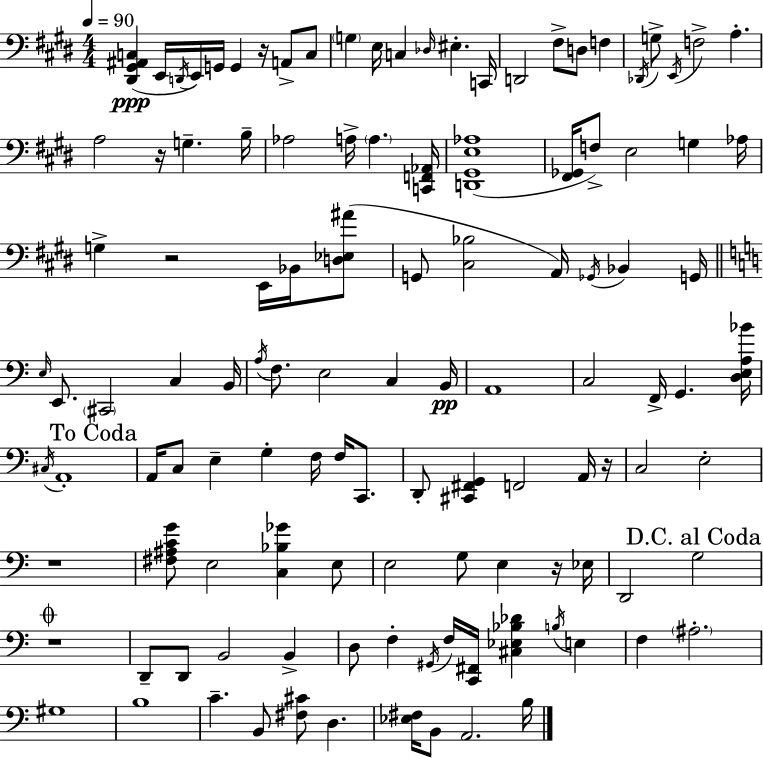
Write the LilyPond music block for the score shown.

{
  \clef bass
  \numericTimeSignature
  \time 4/4
  \key e \major
  \tempo 4 = 90
  <dis, gis, ais, c>4(\ppp e,16 \acciaccatura { d,16 } e,16) g,16 g,4 r16 a,8-> c8 | \parenthesize g4 e16 c4 \grace { des16 } eis4.-. c,16 | d,2 fis8-> d8 f4 | \acciaccatura { des,16 } g8-> \acciaccatura { e,16 } f2-> a4.-. | \break a2 r16 g4.-- b16-- | aes2 a16-> \parenthesize a4. <c, f, aes,>16 | <d, gis, e aes>1( | <fis, ges,>16 f8->) e2 g4 aes16 | \break g4-> r2 e,16 bes,16 <d ees ais'>8( | g,8 <cis bes>2 a,16) \acciaccatura { ges,16 } bes,4 g,16 | \bar "||" \break \key c \major \grace { e16 } e,8. \parenthesize cis,2 c4 b,16 | \acciaccatura { a16 } f8. e2 c4 b,16\pp | a,1 | c2 f,16-> g,4. <d e a bes'>16 | \break \acciaccatura { cis16 } a,1-. | \once \override Score.RehearsalMark.break-visibility = #begin-of-line-invisible \once \override Score.RehearsalMark.self-alignment-X = #RIGHT \mark "To Coda" a,16 c8 e4-- g4-. f16 f16 c,8. | d,8-. <cis, fis, g,>4 f,2 a,16 r16 | c2 e2-. | \break r1 | <fis ais c' g'>8 e2 <c bes ges'>4 e8 | e2 g8 e4 r16 ees16 | d,2 g2 | \break \once \override Score.RehearsalMark.break-visibility = #begin-of-line-invisible \once \override Score.RehearsalMark.self-alignment-X = #RIGHT \mark "D.C. al Coda" <>^\markup { \musicglyph "scripts.coda" } r1 | d,8-- d,8 b,2 b,4-> | d8 f4-. \acciaccatura { gis,16 } f16 <c, fis,>16 <cis ees bes des'>4 \acciaccatura { b16 } e4 | f4 \parenthesize ais2.-. | \break gis1 | b1 | c'4.-- b,8 <fis cis'>8 d4. | <ees fis>16 b,8 a,2. b16 | \break \bar "|."
}